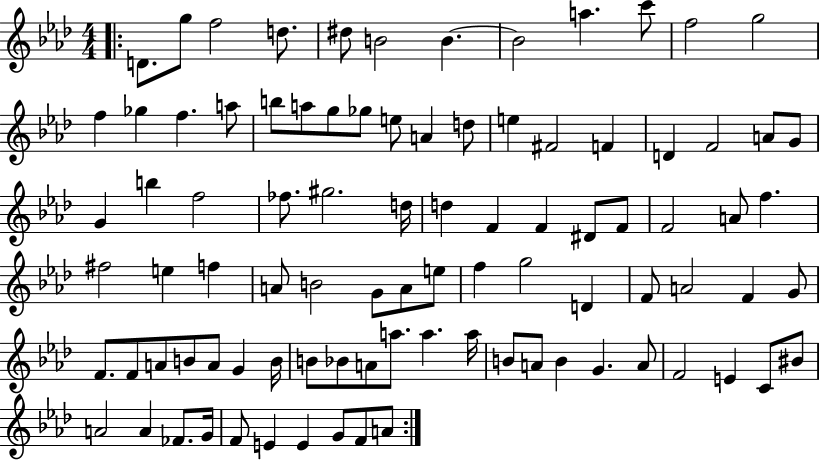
X:1
T:
M:4/4
L:1/8
K:Ab
|: =D3/2 g f4 =d3/2 | ^d =B4 =B3- | =B4 =a3 c' | f4 g4 |
f2 _g2 f3 =a | =b =a g _g =e =A2 =d | =e2 ^F4 =F2 | =D2 F4 =A G |
G2 =b2 f4 | _f3/2 ^g6 =d/2 | =d2 F2 F2 ^D F | F4 =A f3 |
^f4 =e2 =f2 | =A =B4 G =A =e | f2 g4 =D2 | F =A4 F2 G |
F3/2 F =A =B =A G2 =B/2 | =B _B =A =a3/2 =a3 =a/2 | =B =A =B2 G3 =A | F4 =E2 C ^B |
=A4 =A2 _F3/2 G/2 | F =E2 =E2 G F =A :|